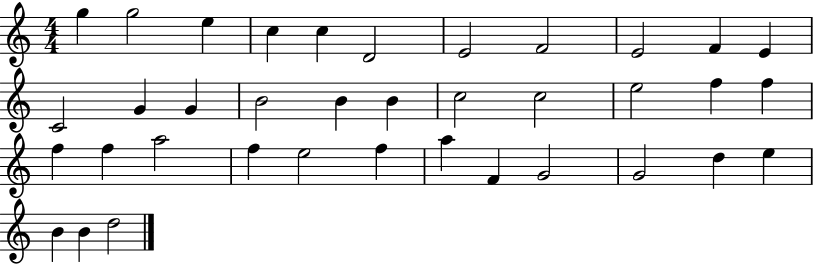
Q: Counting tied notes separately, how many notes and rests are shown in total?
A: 37